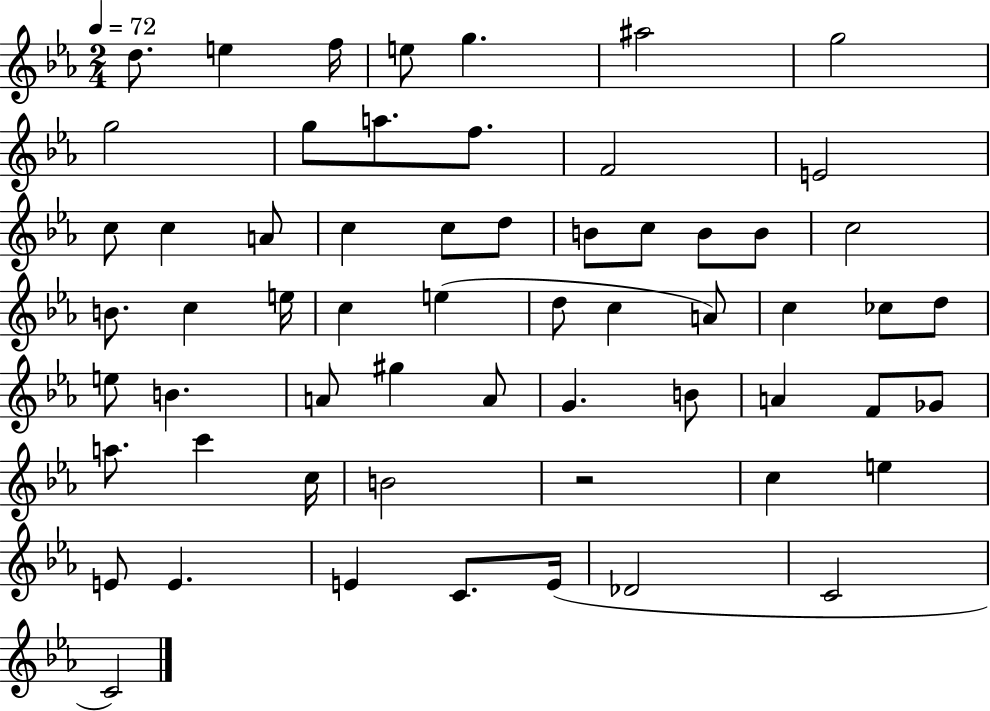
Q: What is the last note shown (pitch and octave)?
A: C4